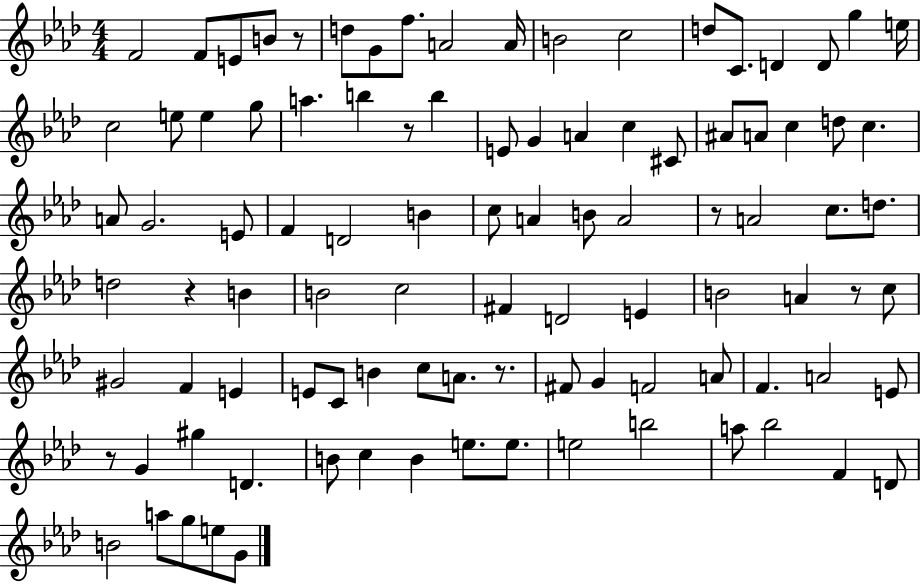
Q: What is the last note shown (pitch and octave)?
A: G4